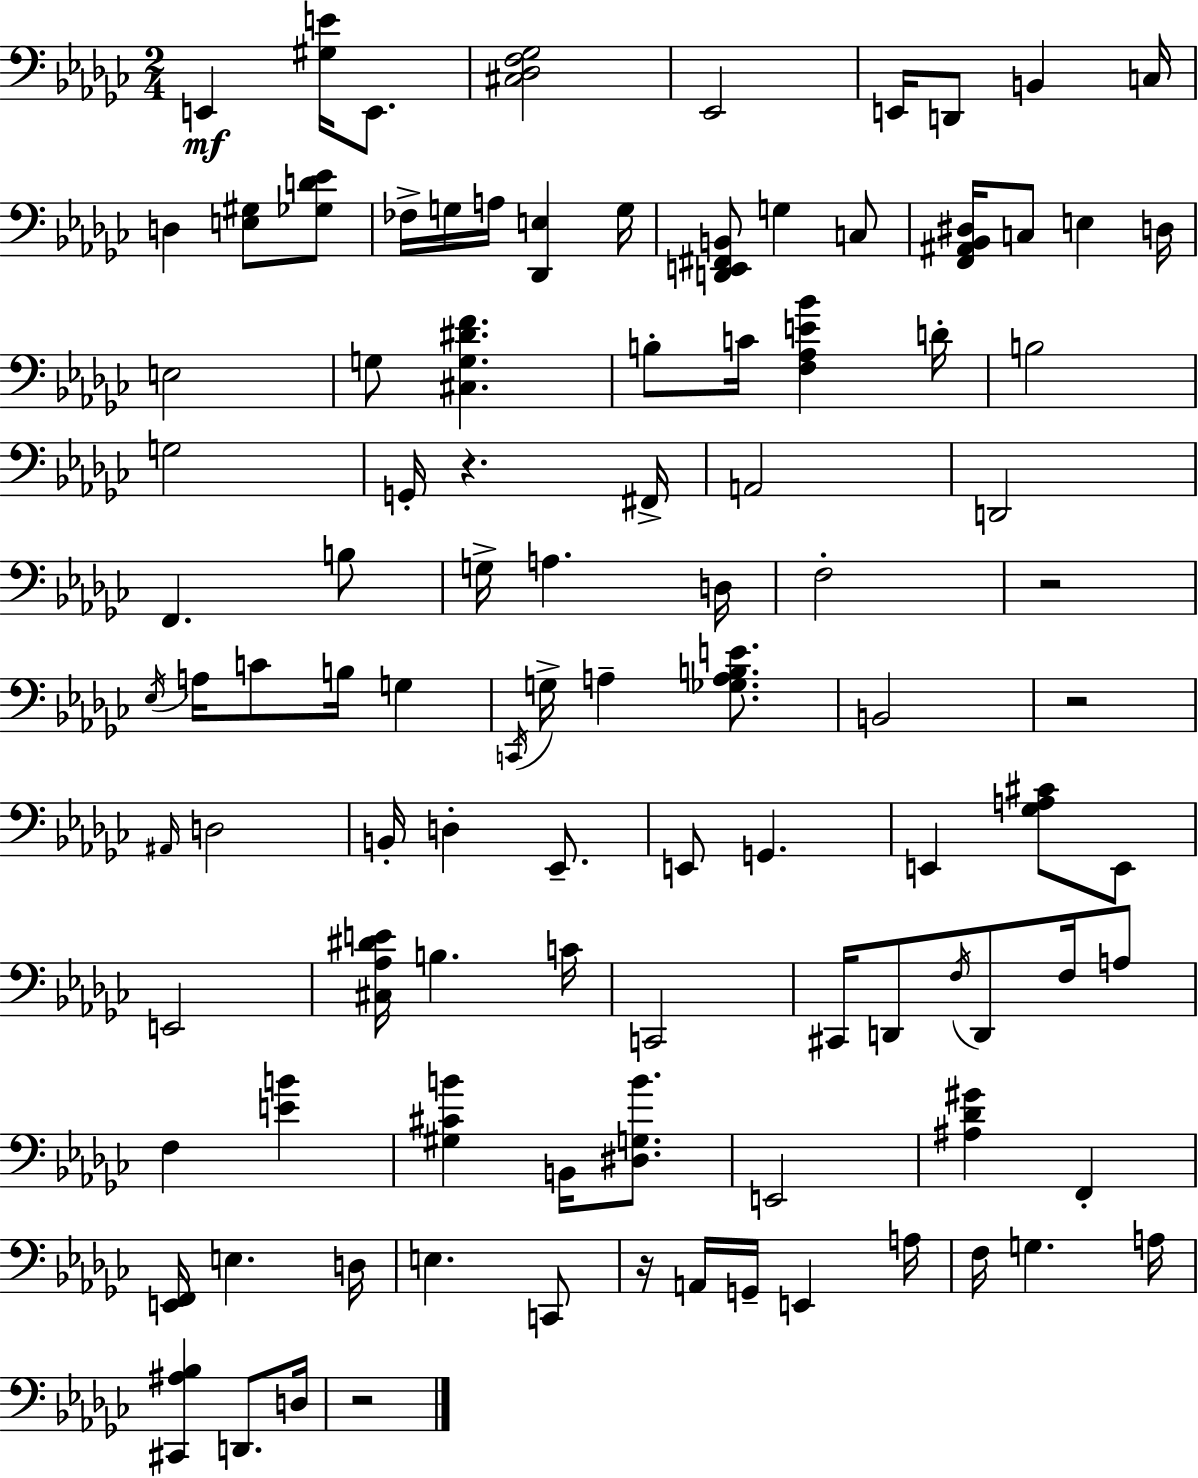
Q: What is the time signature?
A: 2/4